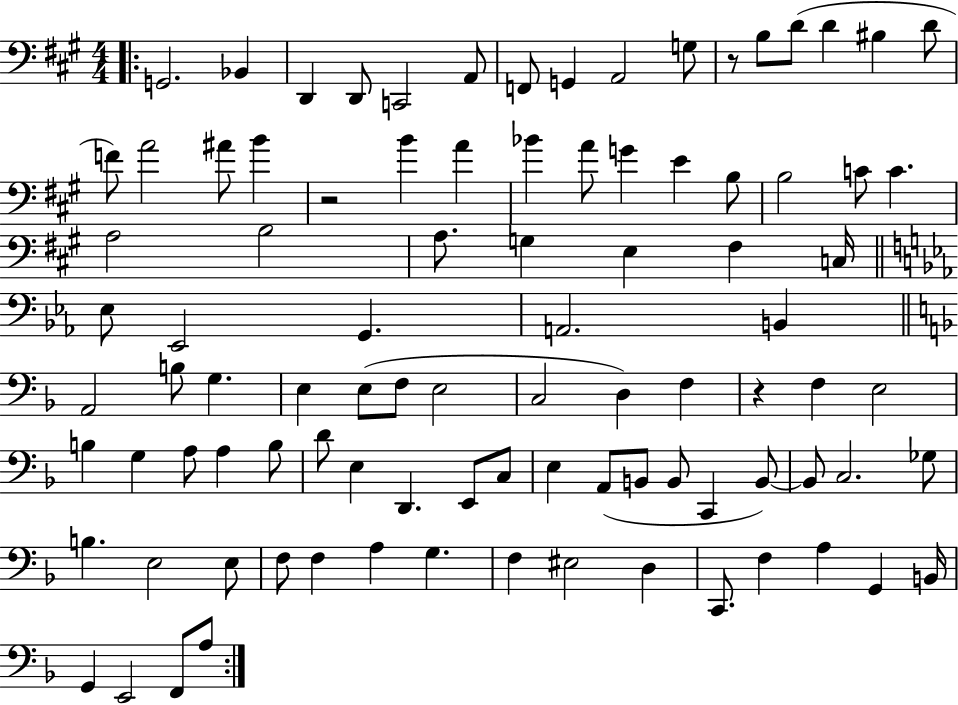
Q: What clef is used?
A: bass